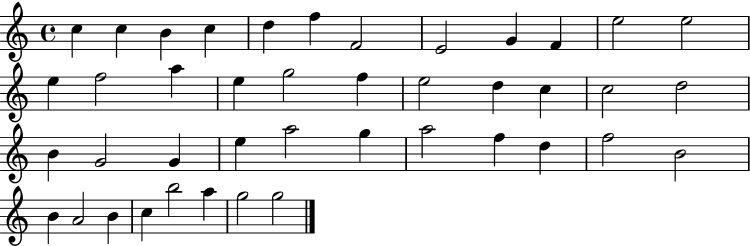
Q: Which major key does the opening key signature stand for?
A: C major